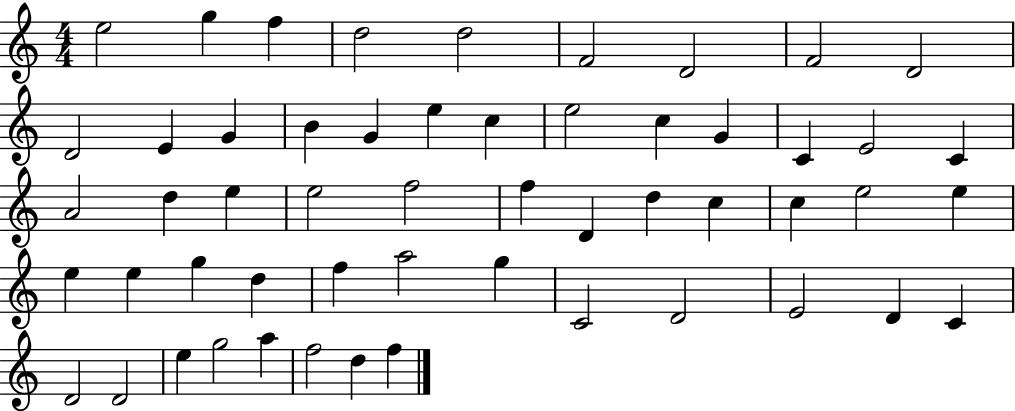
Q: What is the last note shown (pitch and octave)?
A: F5